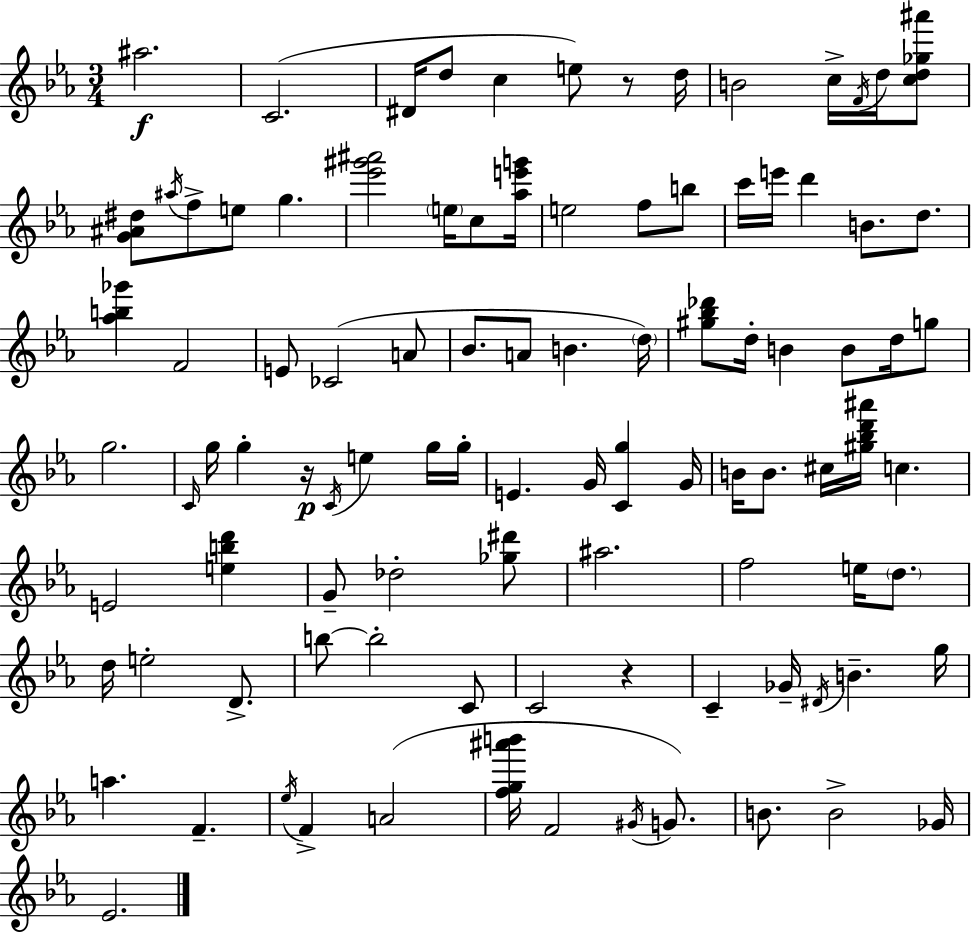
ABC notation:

X:1
T:
M:3/4
L:1/8
K:Eb
!f!^a6 | (C6 | ^D/2 =d c2 =e) z =d/2 | =B4 !accent!c/2 {/F/2} d/2 [cd_g^a'] |
[G^A^d] {/^a/2} !accent!f =e g3 | [e'^g'^a']4 =e/2 c [_a=e'=g']/2 | =e4 f =b | c'/2 =e'/2 d'2 =B3/2 d3/2 |
[a=b_g']2 F4 | =E (_C4 =A | B3/2 =A =B3 d/2) | [^gb_d'] .=d/2 =B2 =B =d/2 =g |
g6 | {C/2} g/2 .g2 !p!z/2 {/C/2} =e2 g/2 .g/2 | =E3 G/2 [Cg]2 G/2 | =B/2 =B3/2 ^c/2 [^g_bd'^a']/2 =c3 |
=E4 [=e=bd']2 | !tenuto!G ._d4 [_g^d'] | ^a6 | f4 =e/2 d3/2 |
d/2 .=e4 !accent!D3/2 | =b- .=b4 C | C4 z2 | !tenuto!C2 !tenuto!_G/2 {/^D/2} !tenuto!=B3 =g/2 |
=a3 !tenuto!F3 | {/e/2} !accent!F2 (=A4 | [fg^a'=b']/2 F4 {/^G/2} =G3/2) | =B3/2 !accent!=B4 _G/2 |
E6 |]